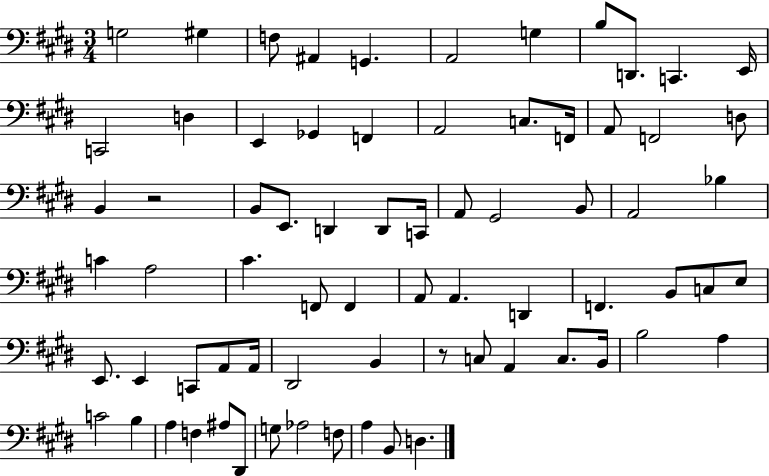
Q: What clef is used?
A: bass